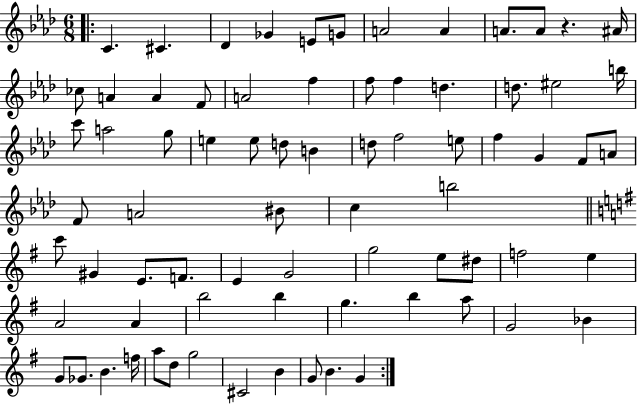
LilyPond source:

{
  \clef treble
  \numericTimeSignature
  \time 6/8
  \key aes \major
  \repeat volta 2 { \bar ".|:" c'4. cis'4. | des'4 ges'4 e'8 g'8 | a'2 a'4 | a'8. a'8 r4. ais'16 | \break ces''8 a'4 a'4 f'8 | a'2 f''4 | f''8 f''4 d''4. | d''8. eis''2 b''16 | \break c'''8 a''2 g''8 | e''4 e''8 d''8 b'4 | d''8 f''2 e''8 | f''4 g'4 f'8 a'8 | \break f'8 a'2 bis'8 | c''4 b''2 | \bar "||" \break \key g \major c'''8 gis'4 e'8. f'8. | e'4 g'2 | g''2 e''8 dis''8 | f''2 e''4 | \break a'2 a'4 | b''2 b''4 | g''4. b''4 a''8 | g'2 bes'4 | \break g'8 ges'8. b'4. f''16 | a''8 d''8 g''2 | cis'2 b'4 | g'8 b'4. g'4 | \break }
}